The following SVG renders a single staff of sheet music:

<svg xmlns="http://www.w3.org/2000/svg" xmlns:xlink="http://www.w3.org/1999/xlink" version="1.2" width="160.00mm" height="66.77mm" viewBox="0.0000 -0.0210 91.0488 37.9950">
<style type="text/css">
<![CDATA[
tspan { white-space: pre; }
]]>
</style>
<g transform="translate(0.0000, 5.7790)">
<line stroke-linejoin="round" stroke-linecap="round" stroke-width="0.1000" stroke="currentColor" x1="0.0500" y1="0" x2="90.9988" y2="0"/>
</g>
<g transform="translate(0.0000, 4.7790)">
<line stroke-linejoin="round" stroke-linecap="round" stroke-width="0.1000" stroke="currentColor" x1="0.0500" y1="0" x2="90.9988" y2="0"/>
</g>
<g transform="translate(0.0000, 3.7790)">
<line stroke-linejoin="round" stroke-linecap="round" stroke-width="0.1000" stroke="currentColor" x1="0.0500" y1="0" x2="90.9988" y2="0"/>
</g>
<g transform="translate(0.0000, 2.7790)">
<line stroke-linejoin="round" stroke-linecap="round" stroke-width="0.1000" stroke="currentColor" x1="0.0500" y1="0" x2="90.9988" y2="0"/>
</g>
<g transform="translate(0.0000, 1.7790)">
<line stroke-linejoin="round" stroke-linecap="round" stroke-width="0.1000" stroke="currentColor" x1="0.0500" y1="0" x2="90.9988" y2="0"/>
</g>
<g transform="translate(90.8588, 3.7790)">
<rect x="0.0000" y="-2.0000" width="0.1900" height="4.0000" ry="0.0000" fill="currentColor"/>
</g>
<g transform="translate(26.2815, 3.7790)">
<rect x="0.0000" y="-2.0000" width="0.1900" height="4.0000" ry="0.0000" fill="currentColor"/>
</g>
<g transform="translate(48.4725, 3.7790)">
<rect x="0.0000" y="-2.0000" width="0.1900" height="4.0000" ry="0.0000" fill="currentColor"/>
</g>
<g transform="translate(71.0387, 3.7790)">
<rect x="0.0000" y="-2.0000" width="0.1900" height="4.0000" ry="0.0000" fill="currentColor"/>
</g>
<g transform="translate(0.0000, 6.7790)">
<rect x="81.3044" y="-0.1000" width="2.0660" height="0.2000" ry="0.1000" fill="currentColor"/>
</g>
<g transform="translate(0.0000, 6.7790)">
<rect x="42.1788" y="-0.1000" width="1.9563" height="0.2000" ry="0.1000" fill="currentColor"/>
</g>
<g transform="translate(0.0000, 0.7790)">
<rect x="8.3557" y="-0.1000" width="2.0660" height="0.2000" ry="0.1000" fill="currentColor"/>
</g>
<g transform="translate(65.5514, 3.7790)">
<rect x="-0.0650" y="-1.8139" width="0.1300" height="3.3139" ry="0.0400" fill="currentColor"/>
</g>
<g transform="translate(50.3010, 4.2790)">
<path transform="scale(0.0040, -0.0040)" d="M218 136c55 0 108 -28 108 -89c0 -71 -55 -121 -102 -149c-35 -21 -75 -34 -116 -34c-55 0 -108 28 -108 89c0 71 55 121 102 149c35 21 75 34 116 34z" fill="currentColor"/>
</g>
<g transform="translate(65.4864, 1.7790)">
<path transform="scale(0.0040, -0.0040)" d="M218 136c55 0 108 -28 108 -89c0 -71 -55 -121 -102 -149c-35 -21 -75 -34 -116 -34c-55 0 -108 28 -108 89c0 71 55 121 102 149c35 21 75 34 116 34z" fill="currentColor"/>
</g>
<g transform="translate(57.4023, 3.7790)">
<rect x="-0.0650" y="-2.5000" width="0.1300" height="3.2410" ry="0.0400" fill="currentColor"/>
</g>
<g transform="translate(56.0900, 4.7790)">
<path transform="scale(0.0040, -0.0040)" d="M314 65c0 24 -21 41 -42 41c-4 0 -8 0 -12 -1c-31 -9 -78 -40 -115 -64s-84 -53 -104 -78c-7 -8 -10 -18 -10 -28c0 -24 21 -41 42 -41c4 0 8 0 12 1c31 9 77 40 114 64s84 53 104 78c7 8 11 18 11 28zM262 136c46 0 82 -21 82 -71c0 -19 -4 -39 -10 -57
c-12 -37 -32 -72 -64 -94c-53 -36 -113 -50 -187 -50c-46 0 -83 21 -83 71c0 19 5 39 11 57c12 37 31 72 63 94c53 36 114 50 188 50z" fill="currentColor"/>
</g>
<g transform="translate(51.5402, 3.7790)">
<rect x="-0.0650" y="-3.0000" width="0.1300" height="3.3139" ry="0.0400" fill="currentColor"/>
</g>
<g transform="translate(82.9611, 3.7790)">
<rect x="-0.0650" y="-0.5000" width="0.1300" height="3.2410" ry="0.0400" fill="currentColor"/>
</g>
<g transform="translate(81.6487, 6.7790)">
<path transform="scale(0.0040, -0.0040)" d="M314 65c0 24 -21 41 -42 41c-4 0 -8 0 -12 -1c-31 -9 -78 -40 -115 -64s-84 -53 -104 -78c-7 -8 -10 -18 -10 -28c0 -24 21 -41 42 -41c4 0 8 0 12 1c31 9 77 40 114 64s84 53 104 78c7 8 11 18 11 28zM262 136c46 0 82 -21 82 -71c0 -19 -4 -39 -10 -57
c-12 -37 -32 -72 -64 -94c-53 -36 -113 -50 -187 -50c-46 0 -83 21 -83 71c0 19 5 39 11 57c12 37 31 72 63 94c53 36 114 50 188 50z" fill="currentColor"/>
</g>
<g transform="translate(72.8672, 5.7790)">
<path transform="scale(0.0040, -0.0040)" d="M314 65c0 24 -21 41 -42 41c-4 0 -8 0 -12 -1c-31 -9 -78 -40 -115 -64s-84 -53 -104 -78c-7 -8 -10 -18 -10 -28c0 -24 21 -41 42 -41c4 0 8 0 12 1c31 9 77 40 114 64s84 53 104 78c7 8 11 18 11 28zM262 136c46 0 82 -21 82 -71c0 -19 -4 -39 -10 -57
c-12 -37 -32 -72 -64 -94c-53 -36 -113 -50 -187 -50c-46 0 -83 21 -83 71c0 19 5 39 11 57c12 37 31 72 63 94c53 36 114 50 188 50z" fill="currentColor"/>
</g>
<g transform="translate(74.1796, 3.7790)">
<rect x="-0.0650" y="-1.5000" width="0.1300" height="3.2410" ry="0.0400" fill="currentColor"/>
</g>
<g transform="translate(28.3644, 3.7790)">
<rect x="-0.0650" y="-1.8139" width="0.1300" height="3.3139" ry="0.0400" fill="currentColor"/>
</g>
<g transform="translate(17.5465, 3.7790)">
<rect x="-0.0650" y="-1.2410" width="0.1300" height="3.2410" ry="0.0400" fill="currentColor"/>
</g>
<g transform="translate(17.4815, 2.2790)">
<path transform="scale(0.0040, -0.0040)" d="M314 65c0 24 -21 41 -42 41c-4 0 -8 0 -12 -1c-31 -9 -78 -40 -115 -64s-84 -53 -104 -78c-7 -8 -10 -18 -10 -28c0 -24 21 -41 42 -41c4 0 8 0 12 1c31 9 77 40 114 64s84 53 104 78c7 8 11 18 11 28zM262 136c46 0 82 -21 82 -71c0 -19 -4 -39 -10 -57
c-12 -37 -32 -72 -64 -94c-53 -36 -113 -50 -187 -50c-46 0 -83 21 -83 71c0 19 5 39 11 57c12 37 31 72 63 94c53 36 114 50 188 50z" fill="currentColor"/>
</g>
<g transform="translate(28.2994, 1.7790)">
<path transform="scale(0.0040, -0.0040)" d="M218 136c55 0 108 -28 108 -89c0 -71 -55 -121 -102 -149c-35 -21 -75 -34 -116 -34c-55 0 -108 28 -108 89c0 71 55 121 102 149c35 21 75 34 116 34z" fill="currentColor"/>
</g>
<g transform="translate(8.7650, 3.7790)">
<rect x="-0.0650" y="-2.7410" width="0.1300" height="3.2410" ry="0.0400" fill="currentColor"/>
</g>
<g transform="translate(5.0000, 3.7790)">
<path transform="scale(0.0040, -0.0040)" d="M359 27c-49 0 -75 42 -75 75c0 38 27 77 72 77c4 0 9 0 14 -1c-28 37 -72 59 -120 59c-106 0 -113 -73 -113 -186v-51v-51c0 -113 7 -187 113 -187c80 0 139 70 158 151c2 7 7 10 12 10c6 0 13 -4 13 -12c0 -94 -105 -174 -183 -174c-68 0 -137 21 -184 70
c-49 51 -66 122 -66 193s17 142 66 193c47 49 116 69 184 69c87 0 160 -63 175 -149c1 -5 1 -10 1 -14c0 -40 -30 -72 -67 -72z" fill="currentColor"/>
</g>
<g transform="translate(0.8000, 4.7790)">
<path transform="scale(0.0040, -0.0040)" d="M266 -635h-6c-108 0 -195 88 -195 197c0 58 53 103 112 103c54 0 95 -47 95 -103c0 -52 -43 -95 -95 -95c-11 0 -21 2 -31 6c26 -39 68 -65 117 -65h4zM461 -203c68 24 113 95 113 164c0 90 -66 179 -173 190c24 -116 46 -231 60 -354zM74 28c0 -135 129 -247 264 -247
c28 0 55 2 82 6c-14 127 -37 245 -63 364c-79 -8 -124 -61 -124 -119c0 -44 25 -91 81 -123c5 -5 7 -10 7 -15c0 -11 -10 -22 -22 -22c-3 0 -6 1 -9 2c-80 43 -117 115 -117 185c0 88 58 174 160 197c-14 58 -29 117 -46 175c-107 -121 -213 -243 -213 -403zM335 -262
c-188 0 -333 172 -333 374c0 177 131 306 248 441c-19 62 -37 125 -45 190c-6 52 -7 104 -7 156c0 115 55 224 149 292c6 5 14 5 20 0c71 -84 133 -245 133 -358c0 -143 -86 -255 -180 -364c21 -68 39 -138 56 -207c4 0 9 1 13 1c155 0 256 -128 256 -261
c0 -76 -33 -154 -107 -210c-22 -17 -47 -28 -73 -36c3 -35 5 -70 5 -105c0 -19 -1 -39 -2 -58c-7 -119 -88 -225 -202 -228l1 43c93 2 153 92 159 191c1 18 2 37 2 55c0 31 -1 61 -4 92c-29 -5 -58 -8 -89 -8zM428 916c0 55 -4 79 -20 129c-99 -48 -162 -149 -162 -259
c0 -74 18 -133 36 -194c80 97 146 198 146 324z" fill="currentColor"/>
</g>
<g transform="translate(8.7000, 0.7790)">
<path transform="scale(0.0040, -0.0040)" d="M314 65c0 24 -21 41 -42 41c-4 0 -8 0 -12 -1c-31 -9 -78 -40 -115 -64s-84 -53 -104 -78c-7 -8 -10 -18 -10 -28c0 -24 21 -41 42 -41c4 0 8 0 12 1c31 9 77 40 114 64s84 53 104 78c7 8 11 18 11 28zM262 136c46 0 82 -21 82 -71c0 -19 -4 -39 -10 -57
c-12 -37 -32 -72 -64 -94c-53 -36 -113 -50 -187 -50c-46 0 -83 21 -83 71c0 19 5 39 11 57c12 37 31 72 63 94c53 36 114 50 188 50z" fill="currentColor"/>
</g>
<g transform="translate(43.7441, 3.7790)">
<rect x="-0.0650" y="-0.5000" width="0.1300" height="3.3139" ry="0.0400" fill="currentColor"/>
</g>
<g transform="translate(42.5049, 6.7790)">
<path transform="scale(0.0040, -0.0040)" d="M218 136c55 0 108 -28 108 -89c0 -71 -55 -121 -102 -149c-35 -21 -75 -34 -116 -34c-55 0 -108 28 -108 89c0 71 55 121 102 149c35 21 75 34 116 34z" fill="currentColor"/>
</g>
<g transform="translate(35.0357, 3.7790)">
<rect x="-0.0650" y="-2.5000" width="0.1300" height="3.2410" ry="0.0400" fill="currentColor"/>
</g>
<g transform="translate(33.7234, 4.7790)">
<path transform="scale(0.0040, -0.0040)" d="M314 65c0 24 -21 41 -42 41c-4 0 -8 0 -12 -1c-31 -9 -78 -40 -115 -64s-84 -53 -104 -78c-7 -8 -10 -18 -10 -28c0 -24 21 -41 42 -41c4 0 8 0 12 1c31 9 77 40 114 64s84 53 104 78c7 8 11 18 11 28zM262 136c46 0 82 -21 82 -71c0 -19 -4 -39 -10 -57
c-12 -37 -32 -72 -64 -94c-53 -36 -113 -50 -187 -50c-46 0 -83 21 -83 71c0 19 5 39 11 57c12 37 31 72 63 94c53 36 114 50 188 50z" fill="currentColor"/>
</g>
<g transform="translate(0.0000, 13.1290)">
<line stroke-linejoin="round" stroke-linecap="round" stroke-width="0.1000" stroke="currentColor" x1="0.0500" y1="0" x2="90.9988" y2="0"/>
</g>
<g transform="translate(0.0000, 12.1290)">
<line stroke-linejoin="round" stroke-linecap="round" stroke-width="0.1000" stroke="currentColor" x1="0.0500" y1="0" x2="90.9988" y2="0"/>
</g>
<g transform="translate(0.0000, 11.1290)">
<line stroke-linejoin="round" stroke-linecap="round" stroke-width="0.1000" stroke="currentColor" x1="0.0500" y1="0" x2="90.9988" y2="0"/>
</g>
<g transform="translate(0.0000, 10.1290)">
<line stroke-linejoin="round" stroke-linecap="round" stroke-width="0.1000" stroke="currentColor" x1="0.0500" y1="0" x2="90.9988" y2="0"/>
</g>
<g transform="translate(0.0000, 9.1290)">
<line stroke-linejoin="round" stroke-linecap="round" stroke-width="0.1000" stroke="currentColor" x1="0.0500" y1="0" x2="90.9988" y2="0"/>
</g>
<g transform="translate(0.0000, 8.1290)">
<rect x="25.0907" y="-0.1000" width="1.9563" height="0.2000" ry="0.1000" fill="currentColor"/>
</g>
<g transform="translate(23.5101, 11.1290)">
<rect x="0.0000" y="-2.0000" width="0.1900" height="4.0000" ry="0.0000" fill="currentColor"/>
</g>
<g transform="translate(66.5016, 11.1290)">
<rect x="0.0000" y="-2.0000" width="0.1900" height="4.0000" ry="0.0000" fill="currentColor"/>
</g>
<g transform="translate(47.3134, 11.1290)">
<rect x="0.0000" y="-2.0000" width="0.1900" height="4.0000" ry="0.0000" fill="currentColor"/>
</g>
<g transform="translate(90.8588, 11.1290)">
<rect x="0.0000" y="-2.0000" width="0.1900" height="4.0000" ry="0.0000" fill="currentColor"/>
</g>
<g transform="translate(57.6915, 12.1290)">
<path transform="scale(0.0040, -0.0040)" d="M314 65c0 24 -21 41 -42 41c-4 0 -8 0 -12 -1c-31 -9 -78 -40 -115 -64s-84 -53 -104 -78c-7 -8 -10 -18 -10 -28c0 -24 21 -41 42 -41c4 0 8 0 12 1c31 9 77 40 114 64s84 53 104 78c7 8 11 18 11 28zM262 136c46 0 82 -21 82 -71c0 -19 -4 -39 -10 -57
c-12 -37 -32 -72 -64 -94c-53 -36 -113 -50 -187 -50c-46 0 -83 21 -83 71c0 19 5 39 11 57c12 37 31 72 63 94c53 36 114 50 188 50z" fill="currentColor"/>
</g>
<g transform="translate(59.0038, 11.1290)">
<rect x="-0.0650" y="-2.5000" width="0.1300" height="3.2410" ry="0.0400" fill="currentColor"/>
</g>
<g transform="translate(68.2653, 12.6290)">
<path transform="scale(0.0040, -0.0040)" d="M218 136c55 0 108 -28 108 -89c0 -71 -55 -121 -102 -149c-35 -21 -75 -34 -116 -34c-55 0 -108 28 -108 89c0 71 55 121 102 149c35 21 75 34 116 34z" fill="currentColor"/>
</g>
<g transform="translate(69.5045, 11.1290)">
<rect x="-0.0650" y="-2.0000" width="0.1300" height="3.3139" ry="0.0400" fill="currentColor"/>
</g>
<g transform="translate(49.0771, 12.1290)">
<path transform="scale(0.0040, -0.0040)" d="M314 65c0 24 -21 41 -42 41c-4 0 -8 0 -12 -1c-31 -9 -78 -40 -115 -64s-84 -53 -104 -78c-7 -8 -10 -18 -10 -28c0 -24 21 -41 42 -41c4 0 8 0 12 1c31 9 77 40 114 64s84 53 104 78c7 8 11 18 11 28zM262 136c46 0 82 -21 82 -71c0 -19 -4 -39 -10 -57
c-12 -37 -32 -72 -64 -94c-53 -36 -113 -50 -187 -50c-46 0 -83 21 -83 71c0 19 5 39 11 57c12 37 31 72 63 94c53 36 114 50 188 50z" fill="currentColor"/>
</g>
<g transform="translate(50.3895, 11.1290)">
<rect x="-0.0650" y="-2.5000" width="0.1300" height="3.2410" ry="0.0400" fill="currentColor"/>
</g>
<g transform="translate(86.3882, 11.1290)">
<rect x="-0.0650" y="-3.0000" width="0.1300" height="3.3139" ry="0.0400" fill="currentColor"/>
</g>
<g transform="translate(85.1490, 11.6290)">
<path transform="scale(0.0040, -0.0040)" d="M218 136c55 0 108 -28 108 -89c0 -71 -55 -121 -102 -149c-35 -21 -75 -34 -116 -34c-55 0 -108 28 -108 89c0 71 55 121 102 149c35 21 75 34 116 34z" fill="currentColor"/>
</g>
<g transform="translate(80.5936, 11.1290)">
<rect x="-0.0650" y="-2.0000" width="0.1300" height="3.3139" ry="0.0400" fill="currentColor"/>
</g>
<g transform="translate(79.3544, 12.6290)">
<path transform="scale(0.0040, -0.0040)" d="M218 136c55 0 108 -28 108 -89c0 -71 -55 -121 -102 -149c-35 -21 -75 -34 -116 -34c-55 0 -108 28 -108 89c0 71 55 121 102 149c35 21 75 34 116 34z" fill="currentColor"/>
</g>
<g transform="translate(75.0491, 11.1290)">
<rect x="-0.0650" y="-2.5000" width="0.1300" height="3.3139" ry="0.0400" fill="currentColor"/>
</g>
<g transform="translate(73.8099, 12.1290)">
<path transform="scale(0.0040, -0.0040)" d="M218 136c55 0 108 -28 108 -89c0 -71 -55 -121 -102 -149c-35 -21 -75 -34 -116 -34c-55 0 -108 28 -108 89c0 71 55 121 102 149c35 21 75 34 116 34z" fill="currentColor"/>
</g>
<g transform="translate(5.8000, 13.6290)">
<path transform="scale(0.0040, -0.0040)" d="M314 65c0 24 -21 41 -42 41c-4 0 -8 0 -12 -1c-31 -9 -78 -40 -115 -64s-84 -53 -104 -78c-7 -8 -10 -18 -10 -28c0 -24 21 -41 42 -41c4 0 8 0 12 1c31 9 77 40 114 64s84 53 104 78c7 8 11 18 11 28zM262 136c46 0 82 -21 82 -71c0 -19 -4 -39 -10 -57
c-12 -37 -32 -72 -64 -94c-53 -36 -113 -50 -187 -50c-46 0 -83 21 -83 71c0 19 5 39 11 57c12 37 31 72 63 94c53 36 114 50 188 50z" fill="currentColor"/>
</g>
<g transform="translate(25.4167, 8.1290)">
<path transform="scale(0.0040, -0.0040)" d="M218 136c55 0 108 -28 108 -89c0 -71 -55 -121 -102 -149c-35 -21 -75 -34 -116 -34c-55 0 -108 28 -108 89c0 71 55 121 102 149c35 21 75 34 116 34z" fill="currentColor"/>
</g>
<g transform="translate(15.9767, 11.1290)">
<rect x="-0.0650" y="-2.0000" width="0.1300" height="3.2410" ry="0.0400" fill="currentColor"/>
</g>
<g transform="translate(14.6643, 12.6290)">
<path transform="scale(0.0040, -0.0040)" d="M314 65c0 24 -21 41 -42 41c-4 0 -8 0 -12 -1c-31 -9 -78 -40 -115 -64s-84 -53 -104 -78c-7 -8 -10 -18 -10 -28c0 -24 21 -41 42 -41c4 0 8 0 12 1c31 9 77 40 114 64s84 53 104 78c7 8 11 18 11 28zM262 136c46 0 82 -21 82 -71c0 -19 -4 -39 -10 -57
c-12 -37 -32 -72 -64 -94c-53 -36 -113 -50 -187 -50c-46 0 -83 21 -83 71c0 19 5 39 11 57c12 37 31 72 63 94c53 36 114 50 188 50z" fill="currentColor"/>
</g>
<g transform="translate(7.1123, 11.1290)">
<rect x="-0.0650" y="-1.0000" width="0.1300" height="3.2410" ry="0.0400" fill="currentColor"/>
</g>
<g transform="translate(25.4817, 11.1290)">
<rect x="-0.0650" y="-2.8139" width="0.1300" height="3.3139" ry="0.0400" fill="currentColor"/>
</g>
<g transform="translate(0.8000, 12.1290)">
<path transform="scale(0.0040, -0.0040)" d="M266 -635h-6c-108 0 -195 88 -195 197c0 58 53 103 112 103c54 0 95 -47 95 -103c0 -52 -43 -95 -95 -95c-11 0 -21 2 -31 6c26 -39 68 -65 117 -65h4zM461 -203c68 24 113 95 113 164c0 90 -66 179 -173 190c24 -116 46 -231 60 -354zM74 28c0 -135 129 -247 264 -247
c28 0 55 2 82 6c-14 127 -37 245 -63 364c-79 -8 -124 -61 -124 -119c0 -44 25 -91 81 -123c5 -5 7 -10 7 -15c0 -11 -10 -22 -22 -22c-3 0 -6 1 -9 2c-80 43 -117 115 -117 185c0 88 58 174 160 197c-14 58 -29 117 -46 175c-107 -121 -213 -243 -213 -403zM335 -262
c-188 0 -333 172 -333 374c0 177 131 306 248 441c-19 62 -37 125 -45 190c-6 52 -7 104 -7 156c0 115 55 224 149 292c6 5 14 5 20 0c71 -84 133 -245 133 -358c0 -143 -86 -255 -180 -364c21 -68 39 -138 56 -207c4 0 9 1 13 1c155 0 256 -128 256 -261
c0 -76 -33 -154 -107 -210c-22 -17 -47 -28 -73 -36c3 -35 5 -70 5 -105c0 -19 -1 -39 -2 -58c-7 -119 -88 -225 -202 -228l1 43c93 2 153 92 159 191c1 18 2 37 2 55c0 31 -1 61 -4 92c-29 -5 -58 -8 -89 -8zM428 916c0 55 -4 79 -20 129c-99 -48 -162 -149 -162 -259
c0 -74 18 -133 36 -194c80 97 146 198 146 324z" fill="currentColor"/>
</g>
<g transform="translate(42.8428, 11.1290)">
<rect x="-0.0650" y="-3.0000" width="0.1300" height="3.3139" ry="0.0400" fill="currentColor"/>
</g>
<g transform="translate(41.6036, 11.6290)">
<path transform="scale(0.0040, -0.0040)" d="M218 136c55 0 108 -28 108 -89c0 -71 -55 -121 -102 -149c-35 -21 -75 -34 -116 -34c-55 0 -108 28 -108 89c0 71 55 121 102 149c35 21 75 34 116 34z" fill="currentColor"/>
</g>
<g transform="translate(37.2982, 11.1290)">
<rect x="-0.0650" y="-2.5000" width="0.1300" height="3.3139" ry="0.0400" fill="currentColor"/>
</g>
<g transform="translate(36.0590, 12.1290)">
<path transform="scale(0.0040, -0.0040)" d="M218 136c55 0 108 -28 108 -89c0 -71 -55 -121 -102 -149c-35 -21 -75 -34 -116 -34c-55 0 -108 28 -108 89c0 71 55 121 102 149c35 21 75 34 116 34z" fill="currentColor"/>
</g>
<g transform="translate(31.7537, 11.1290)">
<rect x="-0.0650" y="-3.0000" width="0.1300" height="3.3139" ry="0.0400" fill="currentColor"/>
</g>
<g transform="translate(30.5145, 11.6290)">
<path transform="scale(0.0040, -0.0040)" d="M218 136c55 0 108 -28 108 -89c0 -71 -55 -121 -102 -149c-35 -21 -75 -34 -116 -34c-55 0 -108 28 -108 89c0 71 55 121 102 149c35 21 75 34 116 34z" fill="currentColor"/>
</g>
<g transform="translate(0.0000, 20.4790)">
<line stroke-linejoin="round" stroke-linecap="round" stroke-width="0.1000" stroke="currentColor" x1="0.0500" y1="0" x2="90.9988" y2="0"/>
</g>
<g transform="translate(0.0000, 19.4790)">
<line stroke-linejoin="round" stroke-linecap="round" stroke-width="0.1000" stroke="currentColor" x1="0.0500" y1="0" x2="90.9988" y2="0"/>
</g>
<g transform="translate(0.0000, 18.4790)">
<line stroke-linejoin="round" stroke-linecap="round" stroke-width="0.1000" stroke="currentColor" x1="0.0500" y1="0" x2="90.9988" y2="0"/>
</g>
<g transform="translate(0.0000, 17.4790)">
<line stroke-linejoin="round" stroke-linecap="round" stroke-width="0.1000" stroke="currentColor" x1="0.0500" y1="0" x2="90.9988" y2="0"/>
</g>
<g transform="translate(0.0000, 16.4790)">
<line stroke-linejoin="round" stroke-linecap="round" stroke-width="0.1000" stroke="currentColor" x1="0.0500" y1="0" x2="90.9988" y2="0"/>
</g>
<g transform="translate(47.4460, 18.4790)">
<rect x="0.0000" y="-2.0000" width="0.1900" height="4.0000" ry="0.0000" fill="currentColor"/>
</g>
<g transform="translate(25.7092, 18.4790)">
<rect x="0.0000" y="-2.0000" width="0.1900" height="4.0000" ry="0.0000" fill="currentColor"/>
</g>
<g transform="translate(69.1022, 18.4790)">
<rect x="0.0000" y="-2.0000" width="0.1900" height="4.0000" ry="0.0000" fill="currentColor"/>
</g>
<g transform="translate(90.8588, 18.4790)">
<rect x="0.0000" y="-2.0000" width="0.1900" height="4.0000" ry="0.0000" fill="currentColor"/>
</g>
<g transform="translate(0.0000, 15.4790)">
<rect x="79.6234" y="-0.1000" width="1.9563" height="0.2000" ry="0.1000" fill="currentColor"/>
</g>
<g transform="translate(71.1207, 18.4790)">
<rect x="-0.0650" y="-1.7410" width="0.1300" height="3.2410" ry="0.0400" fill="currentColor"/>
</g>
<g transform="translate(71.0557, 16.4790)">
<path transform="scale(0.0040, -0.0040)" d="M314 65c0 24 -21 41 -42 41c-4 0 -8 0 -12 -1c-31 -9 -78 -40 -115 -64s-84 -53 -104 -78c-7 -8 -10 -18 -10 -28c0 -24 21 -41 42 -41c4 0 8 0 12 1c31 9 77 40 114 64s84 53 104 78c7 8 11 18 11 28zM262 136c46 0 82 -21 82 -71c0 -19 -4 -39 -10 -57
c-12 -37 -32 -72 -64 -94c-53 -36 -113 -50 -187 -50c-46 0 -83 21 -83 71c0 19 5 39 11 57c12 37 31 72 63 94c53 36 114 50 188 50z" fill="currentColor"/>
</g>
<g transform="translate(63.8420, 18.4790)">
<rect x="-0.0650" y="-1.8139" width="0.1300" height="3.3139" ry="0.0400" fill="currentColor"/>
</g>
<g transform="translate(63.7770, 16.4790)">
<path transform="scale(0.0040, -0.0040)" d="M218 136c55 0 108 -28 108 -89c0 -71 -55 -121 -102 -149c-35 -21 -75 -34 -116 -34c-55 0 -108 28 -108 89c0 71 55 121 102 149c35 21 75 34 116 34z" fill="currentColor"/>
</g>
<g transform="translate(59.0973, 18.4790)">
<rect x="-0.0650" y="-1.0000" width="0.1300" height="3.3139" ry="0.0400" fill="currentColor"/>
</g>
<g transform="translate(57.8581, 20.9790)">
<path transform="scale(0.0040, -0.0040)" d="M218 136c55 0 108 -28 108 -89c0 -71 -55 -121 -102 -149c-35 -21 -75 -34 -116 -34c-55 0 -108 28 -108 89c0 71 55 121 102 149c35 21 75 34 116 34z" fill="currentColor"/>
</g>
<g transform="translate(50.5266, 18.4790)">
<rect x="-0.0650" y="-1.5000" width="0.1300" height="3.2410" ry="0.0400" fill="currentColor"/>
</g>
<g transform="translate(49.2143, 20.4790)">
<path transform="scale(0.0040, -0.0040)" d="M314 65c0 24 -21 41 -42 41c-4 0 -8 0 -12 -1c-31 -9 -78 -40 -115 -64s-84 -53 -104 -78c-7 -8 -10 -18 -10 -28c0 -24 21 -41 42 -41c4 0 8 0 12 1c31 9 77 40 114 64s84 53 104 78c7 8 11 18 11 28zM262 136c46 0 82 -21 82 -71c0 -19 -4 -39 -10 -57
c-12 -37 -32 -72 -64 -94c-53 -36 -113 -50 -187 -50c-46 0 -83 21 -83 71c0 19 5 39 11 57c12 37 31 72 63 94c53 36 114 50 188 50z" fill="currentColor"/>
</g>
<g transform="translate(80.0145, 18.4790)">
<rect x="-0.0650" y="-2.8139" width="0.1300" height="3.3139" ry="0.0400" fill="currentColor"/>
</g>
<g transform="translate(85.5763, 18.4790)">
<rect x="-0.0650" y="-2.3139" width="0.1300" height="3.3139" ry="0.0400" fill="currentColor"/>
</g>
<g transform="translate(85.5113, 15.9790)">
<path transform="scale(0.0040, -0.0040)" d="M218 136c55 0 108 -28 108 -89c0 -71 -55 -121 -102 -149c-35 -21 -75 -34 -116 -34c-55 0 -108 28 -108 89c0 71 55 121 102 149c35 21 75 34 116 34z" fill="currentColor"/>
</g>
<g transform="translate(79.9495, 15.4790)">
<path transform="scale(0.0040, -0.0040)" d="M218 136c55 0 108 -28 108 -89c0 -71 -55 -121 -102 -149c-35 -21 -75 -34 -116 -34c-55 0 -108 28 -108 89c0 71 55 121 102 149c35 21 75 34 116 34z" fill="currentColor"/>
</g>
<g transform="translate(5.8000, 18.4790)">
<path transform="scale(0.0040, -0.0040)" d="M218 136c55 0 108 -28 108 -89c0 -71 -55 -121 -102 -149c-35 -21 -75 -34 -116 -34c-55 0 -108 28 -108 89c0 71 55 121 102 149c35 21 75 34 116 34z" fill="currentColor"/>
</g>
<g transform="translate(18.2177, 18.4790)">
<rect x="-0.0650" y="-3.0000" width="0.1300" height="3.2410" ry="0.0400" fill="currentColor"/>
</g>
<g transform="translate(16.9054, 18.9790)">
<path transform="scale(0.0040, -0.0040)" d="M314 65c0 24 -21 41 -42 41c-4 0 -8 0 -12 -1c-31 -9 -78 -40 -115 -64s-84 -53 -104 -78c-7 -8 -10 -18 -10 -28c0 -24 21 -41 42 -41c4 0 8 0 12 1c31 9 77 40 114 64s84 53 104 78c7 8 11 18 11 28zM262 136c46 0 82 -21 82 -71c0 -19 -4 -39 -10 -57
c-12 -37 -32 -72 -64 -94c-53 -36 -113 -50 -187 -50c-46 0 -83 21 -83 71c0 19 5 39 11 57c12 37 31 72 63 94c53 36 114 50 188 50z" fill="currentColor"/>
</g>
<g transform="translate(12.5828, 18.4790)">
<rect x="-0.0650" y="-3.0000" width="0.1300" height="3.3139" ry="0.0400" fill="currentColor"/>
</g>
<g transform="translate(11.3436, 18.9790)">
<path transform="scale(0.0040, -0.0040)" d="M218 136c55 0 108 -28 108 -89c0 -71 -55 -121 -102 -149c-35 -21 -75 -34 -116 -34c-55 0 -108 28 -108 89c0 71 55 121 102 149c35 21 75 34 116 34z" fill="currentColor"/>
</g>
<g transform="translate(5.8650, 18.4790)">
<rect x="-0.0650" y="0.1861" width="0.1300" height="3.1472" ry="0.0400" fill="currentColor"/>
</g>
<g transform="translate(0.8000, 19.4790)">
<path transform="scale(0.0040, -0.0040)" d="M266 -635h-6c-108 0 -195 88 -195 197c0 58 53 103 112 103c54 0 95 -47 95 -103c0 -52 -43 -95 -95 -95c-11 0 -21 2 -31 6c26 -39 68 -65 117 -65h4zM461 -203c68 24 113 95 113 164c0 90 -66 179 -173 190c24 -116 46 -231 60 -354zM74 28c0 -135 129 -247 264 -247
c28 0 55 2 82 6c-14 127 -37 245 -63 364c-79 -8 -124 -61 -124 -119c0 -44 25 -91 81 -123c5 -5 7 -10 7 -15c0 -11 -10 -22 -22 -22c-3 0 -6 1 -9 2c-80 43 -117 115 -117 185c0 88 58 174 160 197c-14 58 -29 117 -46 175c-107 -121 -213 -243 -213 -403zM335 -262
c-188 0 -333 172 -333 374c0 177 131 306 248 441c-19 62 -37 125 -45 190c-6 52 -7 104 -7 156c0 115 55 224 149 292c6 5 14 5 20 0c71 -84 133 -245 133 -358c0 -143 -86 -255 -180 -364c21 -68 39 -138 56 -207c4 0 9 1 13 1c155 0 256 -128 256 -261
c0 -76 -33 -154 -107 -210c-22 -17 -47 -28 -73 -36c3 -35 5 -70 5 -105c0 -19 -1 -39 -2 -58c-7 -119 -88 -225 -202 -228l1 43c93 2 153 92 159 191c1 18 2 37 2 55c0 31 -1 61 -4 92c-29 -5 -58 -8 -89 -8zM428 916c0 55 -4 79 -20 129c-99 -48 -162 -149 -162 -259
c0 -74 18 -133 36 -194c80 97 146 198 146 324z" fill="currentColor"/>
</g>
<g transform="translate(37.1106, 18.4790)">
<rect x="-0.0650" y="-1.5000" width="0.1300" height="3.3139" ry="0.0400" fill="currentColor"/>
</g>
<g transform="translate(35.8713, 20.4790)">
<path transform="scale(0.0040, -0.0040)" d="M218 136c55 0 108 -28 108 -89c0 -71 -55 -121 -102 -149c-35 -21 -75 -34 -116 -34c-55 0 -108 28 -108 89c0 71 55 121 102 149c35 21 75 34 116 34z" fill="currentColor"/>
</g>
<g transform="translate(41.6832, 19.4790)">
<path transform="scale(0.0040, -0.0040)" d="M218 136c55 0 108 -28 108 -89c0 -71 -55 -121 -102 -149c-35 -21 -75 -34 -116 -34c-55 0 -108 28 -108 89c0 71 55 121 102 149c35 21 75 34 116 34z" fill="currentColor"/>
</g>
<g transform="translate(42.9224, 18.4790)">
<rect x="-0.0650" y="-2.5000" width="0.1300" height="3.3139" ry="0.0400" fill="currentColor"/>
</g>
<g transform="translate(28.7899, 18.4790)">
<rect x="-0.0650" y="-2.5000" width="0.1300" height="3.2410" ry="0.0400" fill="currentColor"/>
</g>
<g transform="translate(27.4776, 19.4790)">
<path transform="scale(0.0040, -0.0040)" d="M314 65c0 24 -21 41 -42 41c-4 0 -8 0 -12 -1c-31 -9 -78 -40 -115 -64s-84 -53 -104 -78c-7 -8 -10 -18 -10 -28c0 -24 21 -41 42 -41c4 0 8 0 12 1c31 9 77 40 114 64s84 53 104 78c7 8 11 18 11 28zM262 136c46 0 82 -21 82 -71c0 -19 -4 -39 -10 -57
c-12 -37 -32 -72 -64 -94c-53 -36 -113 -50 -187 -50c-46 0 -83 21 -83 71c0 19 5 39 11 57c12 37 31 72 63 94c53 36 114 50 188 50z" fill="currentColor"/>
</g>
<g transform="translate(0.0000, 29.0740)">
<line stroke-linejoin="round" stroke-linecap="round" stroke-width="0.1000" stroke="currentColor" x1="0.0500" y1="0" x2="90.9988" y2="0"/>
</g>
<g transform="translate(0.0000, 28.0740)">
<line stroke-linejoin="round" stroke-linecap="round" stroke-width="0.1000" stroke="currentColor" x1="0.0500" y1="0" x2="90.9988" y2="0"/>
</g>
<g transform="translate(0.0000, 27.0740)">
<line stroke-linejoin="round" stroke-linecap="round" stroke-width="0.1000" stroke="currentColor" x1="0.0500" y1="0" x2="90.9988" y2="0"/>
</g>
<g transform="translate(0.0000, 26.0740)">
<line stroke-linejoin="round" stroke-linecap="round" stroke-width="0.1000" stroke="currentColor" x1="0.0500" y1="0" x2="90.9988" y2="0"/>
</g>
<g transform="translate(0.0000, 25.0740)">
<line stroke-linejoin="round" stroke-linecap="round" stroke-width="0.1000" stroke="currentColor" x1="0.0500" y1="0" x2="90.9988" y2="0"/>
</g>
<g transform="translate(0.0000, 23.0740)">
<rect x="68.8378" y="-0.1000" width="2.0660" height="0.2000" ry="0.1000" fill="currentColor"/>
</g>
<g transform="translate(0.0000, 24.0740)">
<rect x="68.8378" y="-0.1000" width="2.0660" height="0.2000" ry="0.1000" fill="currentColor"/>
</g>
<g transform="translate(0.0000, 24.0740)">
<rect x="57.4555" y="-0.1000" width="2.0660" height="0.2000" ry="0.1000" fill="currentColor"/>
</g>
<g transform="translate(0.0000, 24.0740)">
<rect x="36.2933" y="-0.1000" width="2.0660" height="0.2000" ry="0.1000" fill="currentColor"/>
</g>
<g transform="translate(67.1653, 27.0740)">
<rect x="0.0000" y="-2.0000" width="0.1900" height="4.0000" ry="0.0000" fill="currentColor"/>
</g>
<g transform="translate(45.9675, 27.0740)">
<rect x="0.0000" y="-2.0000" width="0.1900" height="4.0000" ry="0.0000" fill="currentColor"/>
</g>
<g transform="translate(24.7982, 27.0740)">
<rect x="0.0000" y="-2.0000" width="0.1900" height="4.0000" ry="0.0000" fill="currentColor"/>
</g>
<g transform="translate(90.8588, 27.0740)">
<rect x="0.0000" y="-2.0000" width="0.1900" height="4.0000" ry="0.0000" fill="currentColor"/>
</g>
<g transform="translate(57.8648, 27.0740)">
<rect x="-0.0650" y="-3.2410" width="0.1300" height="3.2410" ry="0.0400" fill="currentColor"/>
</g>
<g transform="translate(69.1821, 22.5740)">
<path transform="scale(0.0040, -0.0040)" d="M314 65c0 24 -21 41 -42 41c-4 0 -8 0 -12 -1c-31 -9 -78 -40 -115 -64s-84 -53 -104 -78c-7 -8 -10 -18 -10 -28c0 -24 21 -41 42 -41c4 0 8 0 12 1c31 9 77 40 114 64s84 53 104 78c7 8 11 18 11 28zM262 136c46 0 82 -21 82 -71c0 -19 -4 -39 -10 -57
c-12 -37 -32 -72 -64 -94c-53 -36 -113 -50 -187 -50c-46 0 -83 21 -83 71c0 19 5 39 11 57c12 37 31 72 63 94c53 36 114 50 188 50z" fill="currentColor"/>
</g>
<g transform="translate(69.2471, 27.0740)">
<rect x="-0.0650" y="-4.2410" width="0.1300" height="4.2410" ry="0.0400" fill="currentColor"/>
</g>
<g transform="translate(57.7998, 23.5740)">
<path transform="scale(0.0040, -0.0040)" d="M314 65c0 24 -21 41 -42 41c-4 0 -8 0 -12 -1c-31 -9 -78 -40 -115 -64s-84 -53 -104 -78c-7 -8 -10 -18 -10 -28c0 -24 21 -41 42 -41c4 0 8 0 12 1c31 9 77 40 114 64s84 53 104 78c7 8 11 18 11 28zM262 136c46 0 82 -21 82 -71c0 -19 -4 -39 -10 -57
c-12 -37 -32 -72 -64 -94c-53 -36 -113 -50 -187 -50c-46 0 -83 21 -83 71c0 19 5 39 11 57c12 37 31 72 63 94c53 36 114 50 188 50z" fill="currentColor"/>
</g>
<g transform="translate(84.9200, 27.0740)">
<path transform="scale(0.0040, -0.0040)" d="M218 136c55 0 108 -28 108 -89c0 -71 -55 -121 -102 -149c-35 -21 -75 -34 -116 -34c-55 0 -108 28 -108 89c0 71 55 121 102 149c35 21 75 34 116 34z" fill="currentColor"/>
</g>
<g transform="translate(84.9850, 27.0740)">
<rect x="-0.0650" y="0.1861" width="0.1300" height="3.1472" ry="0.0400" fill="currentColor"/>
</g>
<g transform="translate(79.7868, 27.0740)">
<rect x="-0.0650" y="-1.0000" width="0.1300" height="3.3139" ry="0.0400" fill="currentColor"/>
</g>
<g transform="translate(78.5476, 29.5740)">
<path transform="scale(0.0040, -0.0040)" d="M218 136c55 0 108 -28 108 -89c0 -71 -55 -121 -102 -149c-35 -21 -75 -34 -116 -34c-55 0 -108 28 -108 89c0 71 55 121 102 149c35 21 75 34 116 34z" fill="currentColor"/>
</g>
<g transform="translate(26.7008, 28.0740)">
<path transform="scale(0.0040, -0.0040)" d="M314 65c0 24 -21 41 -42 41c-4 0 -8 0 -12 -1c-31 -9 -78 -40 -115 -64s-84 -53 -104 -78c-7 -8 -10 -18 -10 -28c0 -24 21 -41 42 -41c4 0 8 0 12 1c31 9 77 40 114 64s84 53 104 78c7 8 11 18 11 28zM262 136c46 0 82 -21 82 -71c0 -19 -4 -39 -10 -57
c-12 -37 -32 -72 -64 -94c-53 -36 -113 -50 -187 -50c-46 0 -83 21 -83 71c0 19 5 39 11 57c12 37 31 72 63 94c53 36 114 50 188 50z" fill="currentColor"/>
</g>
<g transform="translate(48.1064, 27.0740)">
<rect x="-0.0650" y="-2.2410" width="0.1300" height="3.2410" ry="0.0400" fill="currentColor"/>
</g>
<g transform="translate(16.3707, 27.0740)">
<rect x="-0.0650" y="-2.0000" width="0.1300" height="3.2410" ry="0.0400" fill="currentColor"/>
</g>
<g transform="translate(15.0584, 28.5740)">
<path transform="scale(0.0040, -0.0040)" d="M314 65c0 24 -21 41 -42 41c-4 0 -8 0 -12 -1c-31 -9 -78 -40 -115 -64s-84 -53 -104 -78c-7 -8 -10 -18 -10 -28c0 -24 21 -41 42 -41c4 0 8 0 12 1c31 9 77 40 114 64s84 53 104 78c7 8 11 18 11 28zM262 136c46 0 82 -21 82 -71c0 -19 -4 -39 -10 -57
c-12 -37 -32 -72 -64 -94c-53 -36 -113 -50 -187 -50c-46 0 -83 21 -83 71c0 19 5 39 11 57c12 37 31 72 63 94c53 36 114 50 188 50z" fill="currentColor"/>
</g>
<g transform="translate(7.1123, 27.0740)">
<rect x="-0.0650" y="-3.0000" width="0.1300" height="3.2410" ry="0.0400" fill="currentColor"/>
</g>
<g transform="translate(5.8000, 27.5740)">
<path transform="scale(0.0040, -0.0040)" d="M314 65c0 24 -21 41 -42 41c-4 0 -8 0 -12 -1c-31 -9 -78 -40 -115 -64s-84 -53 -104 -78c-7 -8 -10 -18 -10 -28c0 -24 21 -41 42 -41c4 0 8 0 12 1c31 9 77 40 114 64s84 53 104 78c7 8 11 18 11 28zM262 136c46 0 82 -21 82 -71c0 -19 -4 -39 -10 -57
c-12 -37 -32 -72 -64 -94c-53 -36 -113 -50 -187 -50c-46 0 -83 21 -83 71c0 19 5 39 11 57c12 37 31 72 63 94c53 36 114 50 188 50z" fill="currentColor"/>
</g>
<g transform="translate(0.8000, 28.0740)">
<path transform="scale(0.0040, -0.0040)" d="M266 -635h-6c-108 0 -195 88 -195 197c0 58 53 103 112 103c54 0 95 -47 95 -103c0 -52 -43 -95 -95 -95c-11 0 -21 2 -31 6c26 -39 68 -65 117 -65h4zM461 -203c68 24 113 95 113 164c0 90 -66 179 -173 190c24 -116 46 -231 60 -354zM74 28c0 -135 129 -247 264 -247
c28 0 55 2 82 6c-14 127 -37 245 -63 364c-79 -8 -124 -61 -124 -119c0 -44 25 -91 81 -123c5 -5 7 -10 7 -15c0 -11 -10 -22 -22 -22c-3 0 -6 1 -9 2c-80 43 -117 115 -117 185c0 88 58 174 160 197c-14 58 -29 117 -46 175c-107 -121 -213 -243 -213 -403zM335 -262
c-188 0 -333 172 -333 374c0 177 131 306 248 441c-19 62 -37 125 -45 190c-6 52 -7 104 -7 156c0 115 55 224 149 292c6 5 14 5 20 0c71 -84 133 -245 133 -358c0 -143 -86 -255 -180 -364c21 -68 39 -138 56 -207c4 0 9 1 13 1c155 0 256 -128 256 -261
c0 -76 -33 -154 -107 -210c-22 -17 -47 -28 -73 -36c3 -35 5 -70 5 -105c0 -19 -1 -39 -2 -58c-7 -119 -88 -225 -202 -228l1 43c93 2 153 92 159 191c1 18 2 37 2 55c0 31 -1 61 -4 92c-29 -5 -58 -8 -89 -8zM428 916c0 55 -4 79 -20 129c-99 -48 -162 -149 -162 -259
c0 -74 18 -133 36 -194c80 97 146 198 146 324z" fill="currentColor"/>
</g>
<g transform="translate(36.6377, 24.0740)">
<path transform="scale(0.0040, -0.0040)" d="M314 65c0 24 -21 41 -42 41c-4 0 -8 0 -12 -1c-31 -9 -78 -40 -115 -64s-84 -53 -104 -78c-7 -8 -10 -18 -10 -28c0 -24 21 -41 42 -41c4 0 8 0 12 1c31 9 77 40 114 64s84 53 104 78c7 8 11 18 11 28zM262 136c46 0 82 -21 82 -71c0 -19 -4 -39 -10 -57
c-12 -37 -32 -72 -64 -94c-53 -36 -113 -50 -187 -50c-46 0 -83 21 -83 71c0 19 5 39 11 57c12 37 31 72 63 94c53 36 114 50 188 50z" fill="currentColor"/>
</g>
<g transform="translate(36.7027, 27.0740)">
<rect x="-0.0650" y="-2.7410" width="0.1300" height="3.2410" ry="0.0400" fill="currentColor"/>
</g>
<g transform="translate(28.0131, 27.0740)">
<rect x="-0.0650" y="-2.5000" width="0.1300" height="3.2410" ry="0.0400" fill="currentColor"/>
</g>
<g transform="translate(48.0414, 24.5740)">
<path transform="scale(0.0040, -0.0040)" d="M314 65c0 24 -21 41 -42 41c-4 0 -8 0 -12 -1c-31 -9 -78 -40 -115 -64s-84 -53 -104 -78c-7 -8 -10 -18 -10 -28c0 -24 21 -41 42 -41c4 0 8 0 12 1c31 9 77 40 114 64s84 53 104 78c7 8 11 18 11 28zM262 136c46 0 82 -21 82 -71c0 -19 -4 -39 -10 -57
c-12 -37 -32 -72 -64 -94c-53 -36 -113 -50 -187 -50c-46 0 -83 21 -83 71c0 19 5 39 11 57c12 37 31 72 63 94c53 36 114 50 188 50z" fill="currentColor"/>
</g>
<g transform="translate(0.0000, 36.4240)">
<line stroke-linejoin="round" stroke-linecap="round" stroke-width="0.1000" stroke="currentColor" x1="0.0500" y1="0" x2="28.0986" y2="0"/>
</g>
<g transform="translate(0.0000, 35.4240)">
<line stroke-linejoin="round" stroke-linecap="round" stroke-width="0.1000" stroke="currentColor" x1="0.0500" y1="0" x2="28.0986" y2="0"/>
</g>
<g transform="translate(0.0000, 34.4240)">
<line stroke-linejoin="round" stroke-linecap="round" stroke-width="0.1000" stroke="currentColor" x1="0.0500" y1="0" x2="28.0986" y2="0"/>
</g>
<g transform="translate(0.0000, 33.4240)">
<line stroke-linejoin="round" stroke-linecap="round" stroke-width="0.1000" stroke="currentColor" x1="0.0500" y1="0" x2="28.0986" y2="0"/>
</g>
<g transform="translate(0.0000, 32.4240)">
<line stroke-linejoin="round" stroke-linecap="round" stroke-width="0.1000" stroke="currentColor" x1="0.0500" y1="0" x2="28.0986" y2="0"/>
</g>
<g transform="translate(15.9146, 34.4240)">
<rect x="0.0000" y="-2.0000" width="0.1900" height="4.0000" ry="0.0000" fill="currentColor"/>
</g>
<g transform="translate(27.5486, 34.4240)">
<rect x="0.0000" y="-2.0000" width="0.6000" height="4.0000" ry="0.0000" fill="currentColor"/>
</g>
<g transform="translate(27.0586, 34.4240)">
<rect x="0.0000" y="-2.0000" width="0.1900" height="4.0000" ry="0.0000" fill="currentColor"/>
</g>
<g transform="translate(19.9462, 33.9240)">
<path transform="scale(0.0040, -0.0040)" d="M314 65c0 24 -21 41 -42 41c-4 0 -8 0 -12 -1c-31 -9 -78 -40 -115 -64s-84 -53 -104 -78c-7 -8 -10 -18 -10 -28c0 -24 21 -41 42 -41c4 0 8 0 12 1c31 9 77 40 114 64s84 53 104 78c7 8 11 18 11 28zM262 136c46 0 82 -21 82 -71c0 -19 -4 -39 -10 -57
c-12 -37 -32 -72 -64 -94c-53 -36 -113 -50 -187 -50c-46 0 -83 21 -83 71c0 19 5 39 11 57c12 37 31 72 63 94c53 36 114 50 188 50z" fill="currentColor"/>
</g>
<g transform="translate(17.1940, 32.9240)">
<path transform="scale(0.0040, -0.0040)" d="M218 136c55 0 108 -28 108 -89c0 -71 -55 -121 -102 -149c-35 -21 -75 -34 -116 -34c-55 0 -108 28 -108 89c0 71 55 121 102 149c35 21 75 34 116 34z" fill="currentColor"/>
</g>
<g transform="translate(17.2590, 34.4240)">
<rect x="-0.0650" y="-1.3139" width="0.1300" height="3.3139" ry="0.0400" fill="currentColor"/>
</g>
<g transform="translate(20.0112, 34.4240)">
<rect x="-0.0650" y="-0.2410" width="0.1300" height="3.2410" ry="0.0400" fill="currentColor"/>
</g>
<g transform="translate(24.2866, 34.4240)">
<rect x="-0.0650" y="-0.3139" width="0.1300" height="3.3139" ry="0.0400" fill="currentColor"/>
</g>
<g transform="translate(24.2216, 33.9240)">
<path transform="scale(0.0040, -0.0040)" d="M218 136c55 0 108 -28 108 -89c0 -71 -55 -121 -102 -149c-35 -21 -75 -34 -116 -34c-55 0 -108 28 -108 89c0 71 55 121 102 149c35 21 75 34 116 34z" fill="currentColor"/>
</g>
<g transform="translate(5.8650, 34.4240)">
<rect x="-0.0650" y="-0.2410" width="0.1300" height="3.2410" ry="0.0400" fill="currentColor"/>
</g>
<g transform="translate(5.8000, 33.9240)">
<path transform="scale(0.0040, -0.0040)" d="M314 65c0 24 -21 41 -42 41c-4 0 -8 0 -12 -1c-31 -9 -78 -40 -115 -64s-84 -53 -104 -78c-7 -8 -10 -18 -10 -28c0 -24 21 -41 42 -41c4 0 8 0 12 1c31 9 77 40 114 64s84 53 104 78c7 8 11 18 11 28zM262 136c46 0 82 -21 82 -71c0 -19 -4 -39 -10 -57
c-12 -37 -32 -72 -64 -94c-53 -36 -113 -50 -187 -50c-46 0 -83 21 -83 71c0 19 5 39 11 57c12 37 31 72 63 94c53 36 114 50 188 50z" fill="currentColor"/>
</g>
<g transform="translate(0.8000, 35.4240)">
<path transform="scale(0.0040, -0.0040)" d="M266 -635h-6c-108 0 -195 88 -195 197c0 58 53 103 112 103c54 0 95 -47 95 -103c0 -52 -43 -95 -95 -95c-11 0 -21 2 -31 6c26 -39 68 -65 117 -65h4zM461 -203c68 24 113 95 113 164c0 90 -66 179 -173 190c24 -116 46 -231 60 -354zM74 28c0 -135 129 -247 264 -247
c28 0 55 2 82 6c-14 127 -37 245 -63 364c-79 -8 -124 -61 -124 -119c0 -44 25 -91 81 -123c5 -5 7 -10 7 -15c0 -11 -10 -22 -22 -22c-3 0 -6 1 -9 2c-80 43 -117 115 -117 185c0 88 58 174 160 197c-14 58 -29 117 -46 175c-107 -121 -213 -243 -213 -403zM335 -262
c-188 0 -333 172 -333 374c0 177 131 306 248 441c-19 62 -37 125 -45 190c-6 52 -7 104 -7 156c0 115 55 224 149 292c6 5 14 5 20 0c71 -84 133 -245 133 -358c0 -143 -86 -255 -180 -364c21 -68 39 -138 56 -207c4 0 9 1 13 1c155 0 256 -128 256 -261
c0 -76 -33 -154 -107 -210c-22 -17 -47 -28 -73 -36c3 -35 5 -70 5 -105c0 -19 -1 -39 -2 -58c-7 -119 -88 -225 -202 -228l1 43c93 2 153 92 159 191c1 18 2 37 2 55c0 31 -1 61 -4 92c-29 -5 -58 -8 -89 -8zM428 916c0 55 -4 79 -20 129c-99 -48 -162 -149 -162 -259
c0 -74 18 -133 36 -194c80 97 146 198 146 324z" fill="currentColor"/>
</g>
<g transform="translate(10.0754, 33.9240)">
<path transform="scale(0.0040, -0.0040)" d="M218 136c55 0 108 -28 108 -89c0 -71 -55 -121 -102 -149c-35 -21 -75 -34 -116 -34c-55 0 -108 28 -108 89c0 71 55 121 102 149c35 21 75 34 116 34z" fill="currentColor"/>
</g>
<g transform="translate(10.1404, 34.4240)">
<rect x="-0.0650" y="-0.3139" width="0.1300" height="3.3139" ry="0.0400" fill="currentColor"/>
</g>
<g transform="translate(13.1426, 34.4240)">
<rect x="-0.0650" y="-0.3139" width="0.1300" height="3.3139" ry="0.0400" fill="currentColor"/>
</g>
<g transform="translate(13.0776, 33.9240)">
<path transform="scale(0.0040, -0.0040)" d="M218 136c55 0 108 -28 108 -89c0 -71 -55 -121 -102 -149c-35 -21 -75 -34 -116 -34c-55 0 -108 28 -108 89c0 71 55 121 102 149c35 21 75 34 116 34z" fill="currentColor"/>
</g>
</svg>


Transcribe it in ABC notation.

X:1
T:
M:C
L:1/8
K:C
a4 e4 | f2 G4 C2 | A2 G4 f2 | E4 C4 |
D4 F4 | a2 A2 G2 A2 | G4 G4 | F2 G2 F2 A2 |
B2 A2 A4 | G4 E2 G2 | E4 D2 f2 | f4 a2 g2 |
A4 F4 | G4 a4 | g4 b4 | d'4 D2 B2 |
c4 c2 c2 | e2 c4 c2 |]